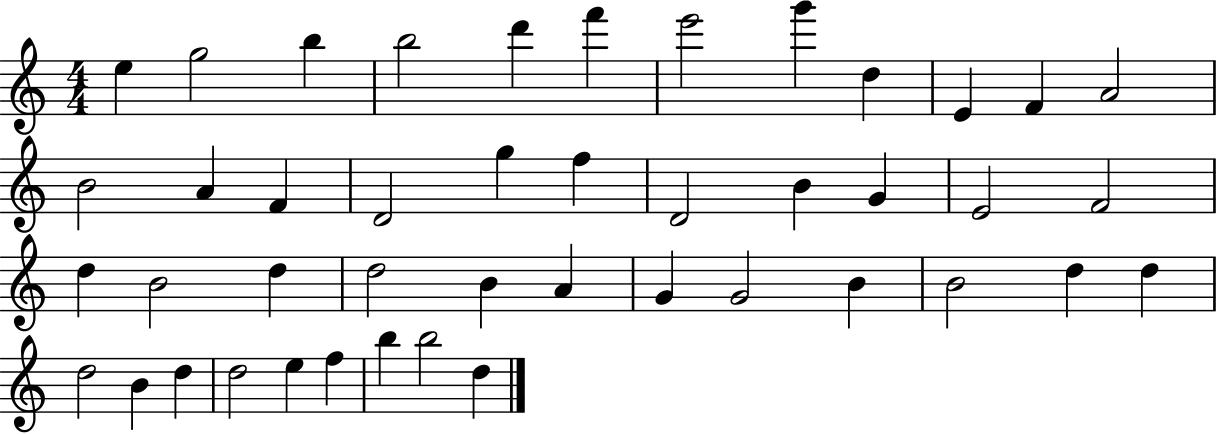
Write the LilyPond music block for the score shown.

{
  \clef treble
  \numericTimeSignature
  \time 4/4
  \key c \major
  e''4 g''2 b''4 | b''2 d'''4 f'''4 | e'''2 g'''4 d''4 | e'4 f'4 a'2 | \break b'2 a'4 f'4 | d'2 g''4 f''4 | d'2 b'4 g'4 | e'2 f'2 | \break d''4 b'2 d''4 | d''2 b'4 a'4 | g'4 g'2 b'4 | b'2 d''4 d''4 | \break d''2 b'4 d''4 | d''2 e''4 f''4 | b''4 b''2 d''4 | \bar "|."
}